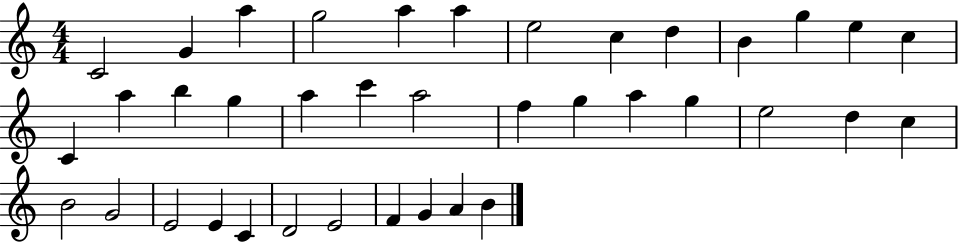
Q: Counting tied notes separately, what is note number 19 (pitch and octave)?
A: C6